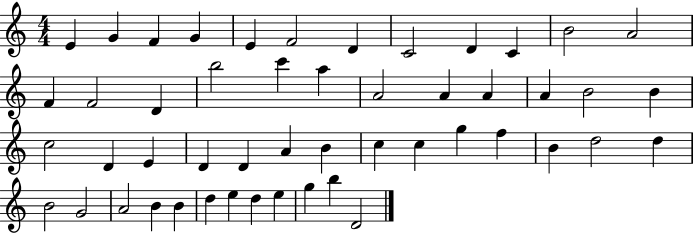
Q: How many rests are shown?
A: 0